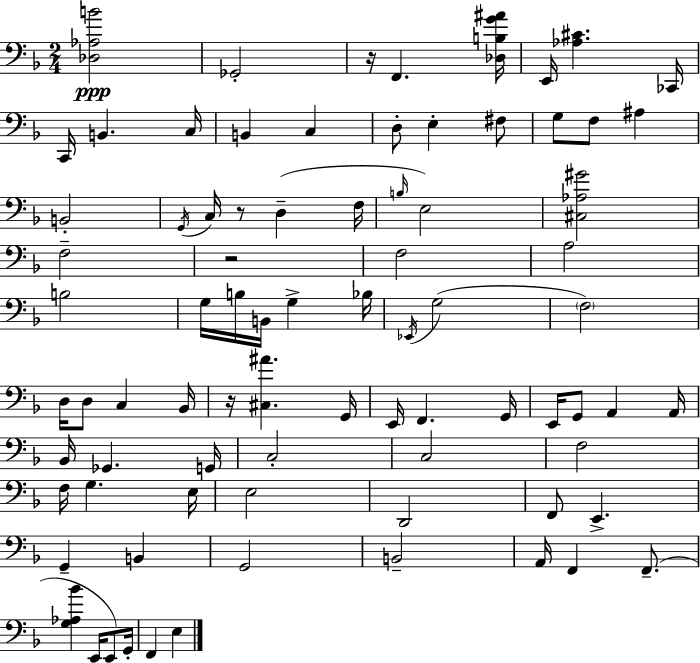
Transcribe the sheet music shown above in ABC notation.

X:1
T:
M:2/4
L:1/8
K:Dm clef=bass
!ppp![_D,_A,=B]4 | ._G,,4 | z/2 F,,3 [_D,=B,G^A]/2 | E,,/2 [_A,^C]3 _C,,/2 |
C,,/2 =B,,3 C,/2 | =B,,2 C,2 | .D, .E,2 ^F, | G, F, ^A,2 |
.=B,,4 | {/G,,/2} C,/2 z (!tenuto!D,2 F,/2 | {=B,/2} E,4) | [^C,_A,^G]4 |
!tenuto!F,4 | z4 | F,4 | A,4 |
=B,4 | G,/2 =B,/2 =B,,/2 !accent!G,2 _B,/2 | {/_E,,/2} (G,4 | F,4) |
D,/2 D, C,2 B,,/2 | z/2 [^C,^A]3 G,,/2 | E,,/2 F,,3 G,,/2 | E,,/2 G,, A,,2 A,,/2 |
B,,/2 _G,,3 =G,,/2 | .C,4 | C,4 | F,4 |
F,/2 G,3 E,/2 | E,4 | D,,4 | F,, !accent!E,,3 |
!tenuto!G,,2 =B,,2 | G,,4 | !tenuto!=B,,4 | A,,/2 F,,2 (!tenuto!F,,3/2 |
[G,_A,B]2 E,,/2 E,,) .G,,/2 | F,,2 E,2 |]